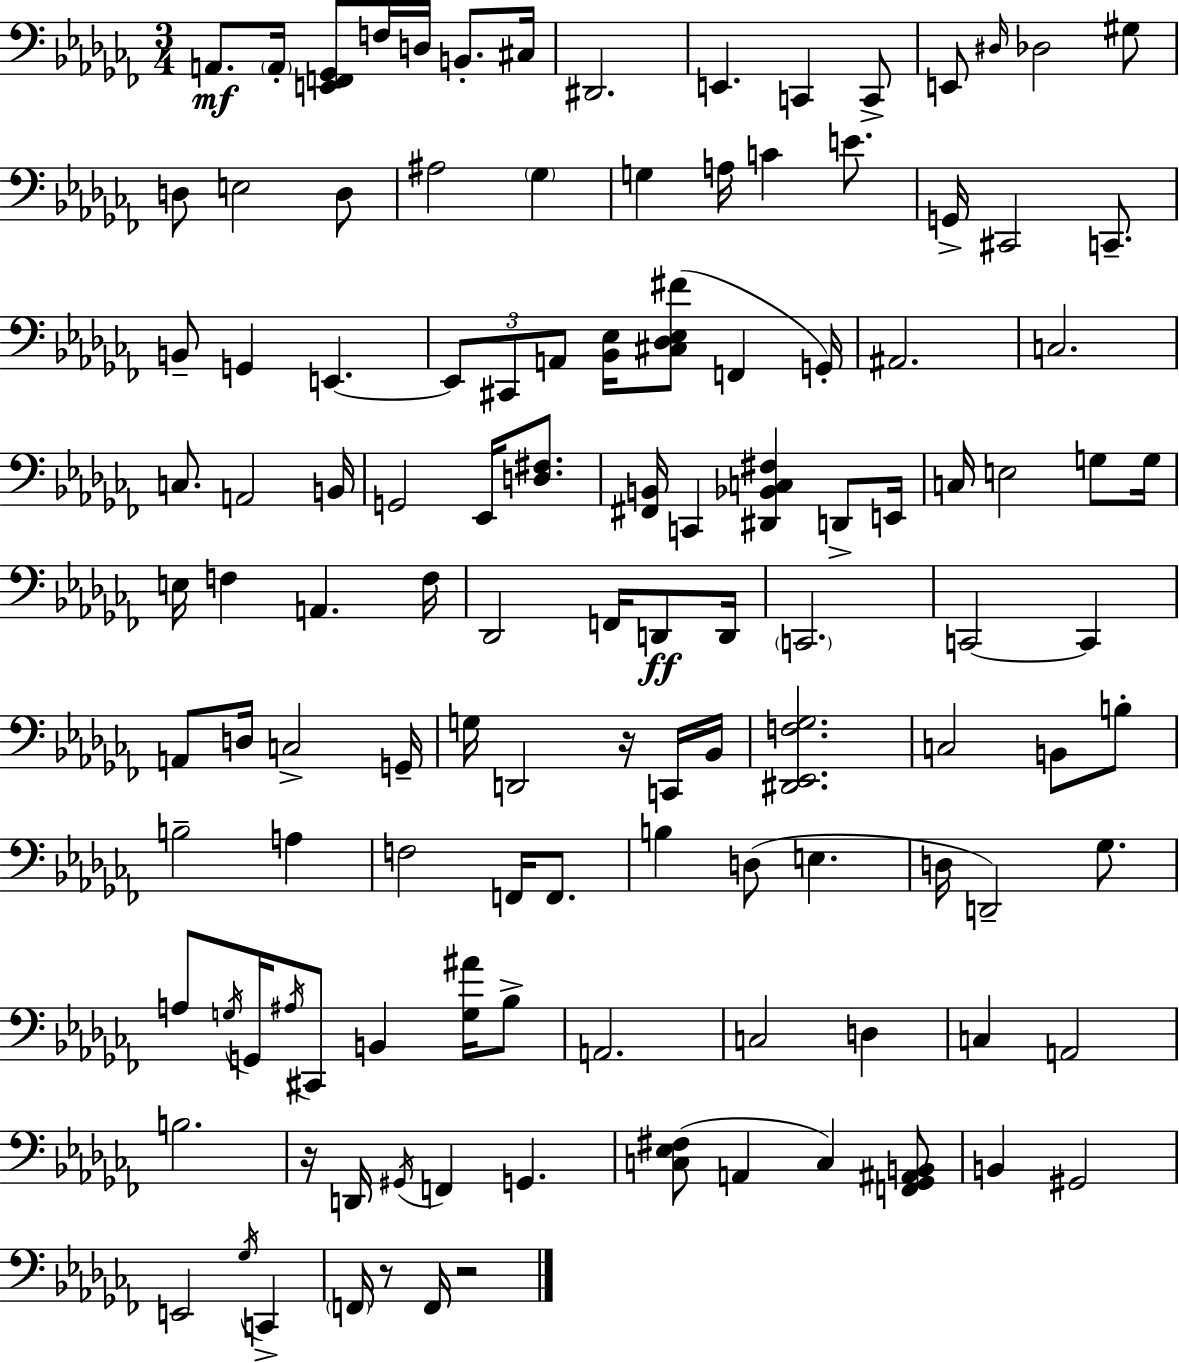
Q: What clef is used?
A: bass